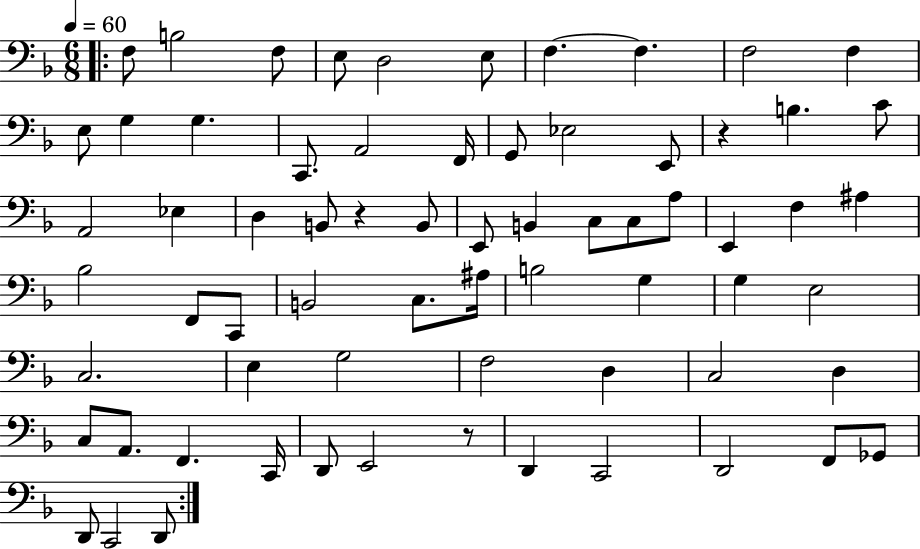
X:1
T:
M:6/8
L:1/8
Q:1/4=60
K:F clef=bass
|: F, =B,4 F, | E, D,4 E, | F,3- F,3 | F,4 F,2 |
E, G,2 G,3 | C,,3/2 A,,4 F,,/2 | G,, _E,4 =E,, | z2 =B,3 C |
A,,4 _E,2 | D,2 =B,, z2 =B,, | E,, =B,,2 C, C, A, | E,,2 F,2 ^A,2 |
B,4 F,, C,, | =B,,4 C,3/2 ^A,/2 | =B,4 G,2 | G,2 E,4 |
C,6 | E,2 G,4 | F,4 D,2 | C,4 D,2 |
C, A,,3/2 F,,3 C,,/2 | D,, E,,4 z | D,,2 C,,4 | D,,4 F,, _G,, |
D,, C,,4 D,, :|